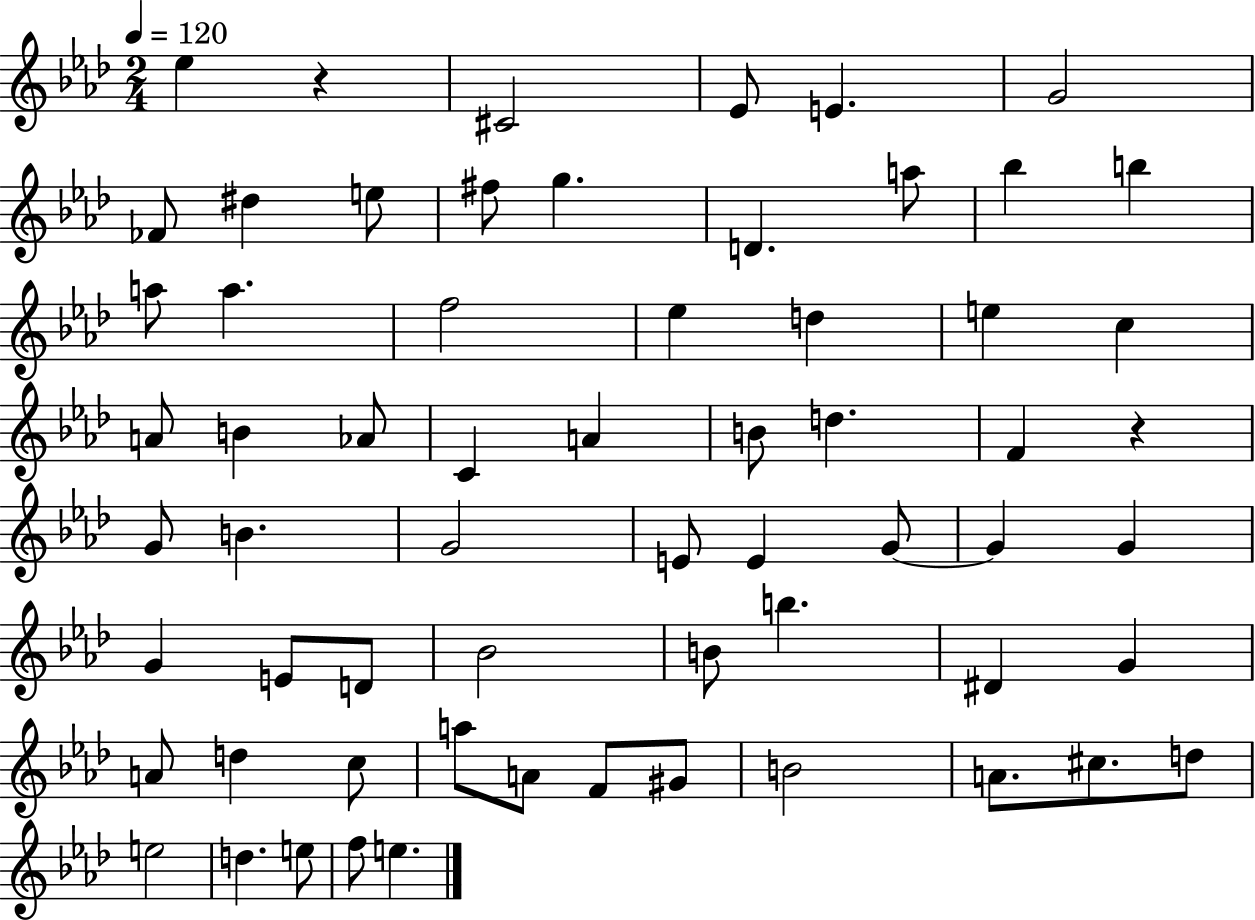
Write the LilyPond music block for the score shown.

{
  \clef treble
  \numericTimeSignature
  \time 2/4
  \key aes \major
  \tempo 4 = 120
  ees''4 r4 | cis'2 | ees'8 e'4. | g'2 | \break fes'8 dis''4 e''8 | fis''8 g''4. | d'4. a''8 | bes''4 b''4 | \break a''8 a''4. | f''2 | ees''4 d''4 | e''4 c''4 | \break a'8 b'4 aes'8 | c'4 a'4 | b'8 d''4. | f'4 r4 | \break g'8 b'4. | g'2 | e'8 e'4 g'8~ | g'4 g'4 | \break g'4 e'8 d'8 | bes'2 | b'8 b''4. | dis'4 g'4 | \break a'8 d''4 c''8 | a''8 a'8 f'8 gis'8 | b'2 | a'8. cis''8. d''8 | \break e''2 | d''4. e''8 | f''8 e''4. | \bar "|."
}